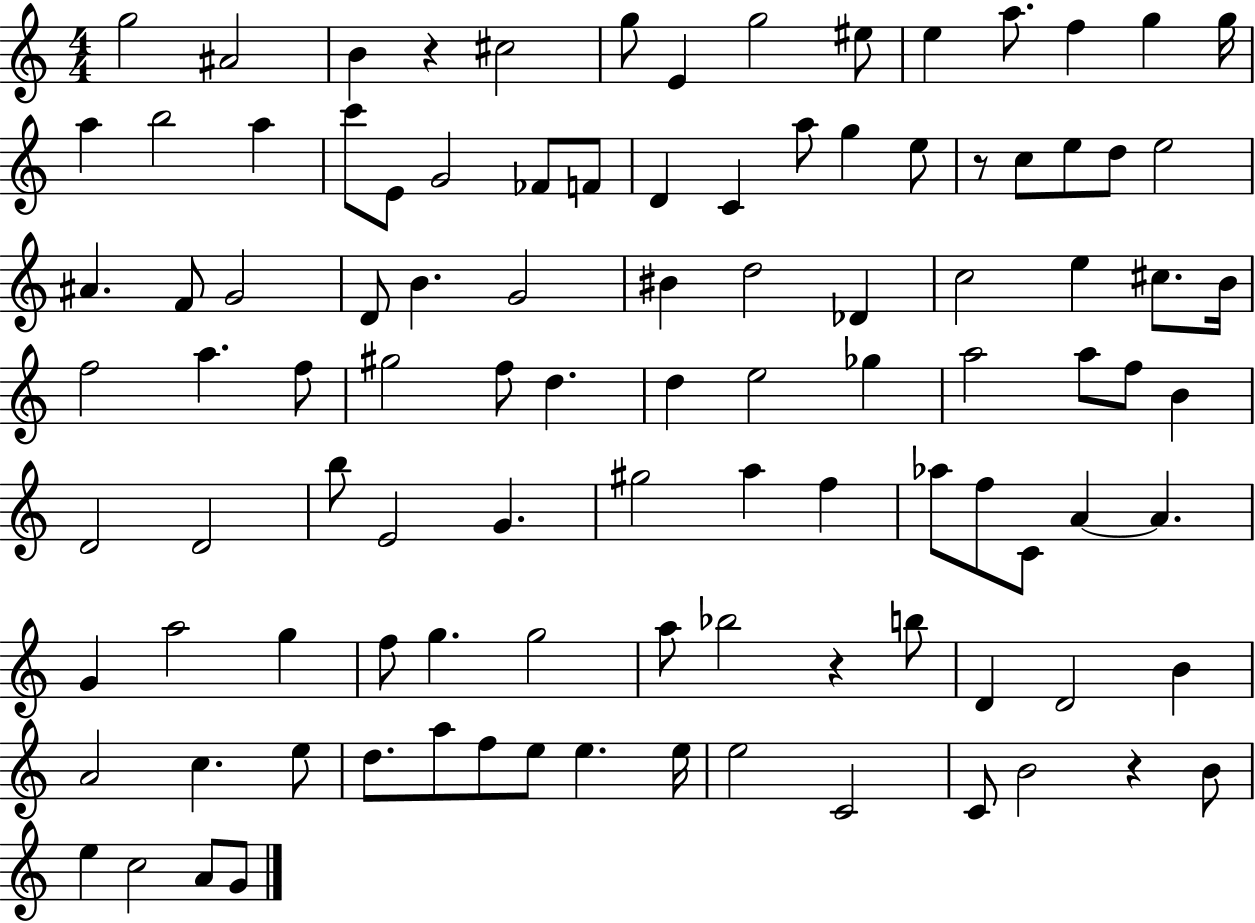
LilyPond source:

{
  \clef treble
  \numericTimeSignature
  \time 4/4
  \key c \major
  g''2 ais'2 | b'4 r4 cis''2 | g''8 e'4 g''2 eis''8 | e''4 a''8. f''4 g''4 g''16 | \break a''4 b''2 a''4 | c'''8 e'8 g'2 fes'8 f'8 | d'4 c'4 a''8 g''4 e''8 | r8 c''8 e''8 d''8 e''2 | \break ais'4. f'8 g'2 | d'8 b'4. g'2 | bis'4 d''2 des'4 | c''2 e''4 cis''8. b'16 | \break f''2 a''4. f''8 | gis''2 f''8 d''4. | d''4 e''2 ges''4 | a''2 a''8 f''8 b'4 | \break d'2 d'2 | b''8 e'2 g'4. | gis''2 a''4 f''4 | aes''8 f''8 c'8 a'4~ a'4. | \break g'4 a''2 g''4 | f''8 g''4. g''2 | a''8 bes''2 r4 b''8 | d'4 d'2 b'4 | \break a'2 c''4. e''8 | d''8. a''8 f''8 e''8 e''4. e''16 | e''2 c'2 | c'8 b'2 r4 b'8 | \break e''4 c''2 a'8 g'8 | \bar "|."
}